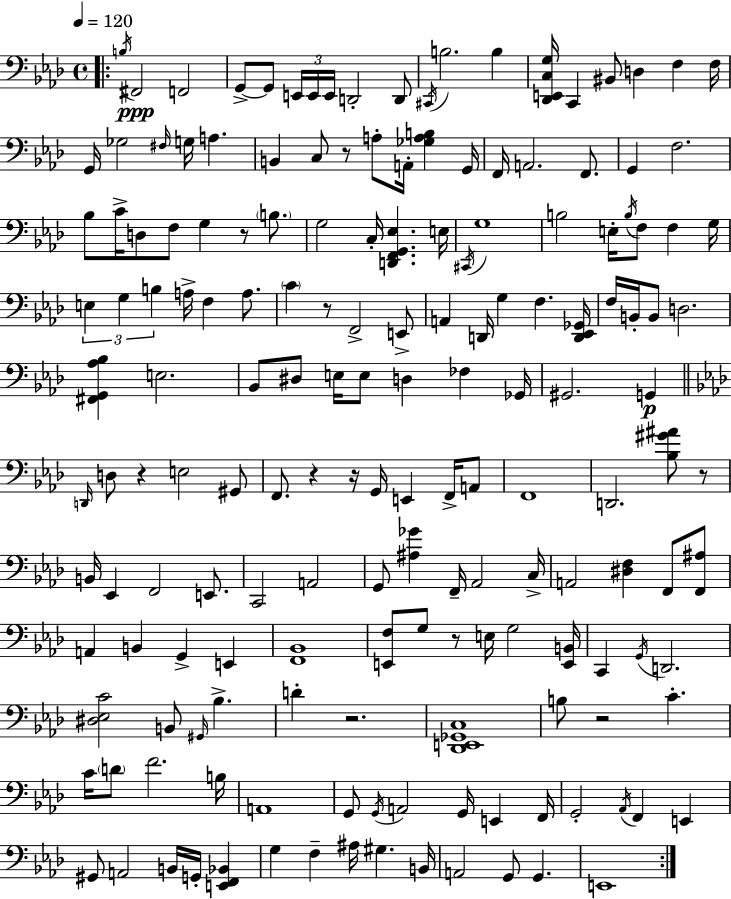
{B3/s} F#2/h F2/h G2/e G2/e 3(E2/s E2/s E2/s) D2/h D2/e {C#2/s} B3/h. B3/q [Db2,E2,C3,G3]/s C2/q B#2/e D3/q F3/q F3/s G2/s Gb3/h {F#3/s} G3/s A3/q. B2/q C3/e R/e A3/e A2/s [Gb3,A3,B3]/q G2/s F2/s A2/h. F2/e. G2/q F3/h. Bb3/e C4/s D3/e F3/e G3/q R/e B3/e. G3/h C3/s [D2,F2,G2,Eb3]/q. E3/s {C#2/s} G3/w B3/h E3/s {B3/s} F3/e F3/q G3/s 3(E3/q G3/q B3/q) A3/s F3/q A3/e. C4/q R/e F2/h E2/e A2/q D2/s G3/q F3/q. [D2,Eb2,Gb2]/s F3/s B2/s B2/e D3/h. [F#2,G2,Ab3,Bb3]/q E3/h. Bb2/e D#3/e E3/s E3/e D3/q Fb3/q Gb2/s G#2/h. G2/q {D2/s} D3/e R/q E3/h G#2/e F2/e. R/q R/s G2/s E2/q F2/s A2/e F2/w D2/h. [Bb3,G#4,A#4]/e R/e B2/s Eb2/q F2/h E2/e. C2/h A2/h G2/e [A#3,Gb4]/q F2/s Ab2/h C3/s A2/h [D#3,F3]/q F2/e [F2,A#3]/e A2/q B2/q G2/q E2/q [F2,Bb2]/w [E2,F3]/e G3/e R/e E3/s G3/h [E2,B2]/s C2/q {G2/s} D2/h. [D#3,Eb3,C4]/h B2/e {G#2/s} Bb3/q. D4/q R/h. [Db2,E2,Gb2,C3]/w B3/e R/h C4/q. C4/s D4/e F4/h. B3/s A2/w G2/e {G2/s} A2/h G2/s E2/q F2/s G2/h {Ab2/s} F2/q E2/q G#2/e A2/h B2/s G2/s [E2,F2,Bb2]/q G3/q F3/q A#3/s G#3/q. B2/s A2/h G2/e G2/q. E2/w